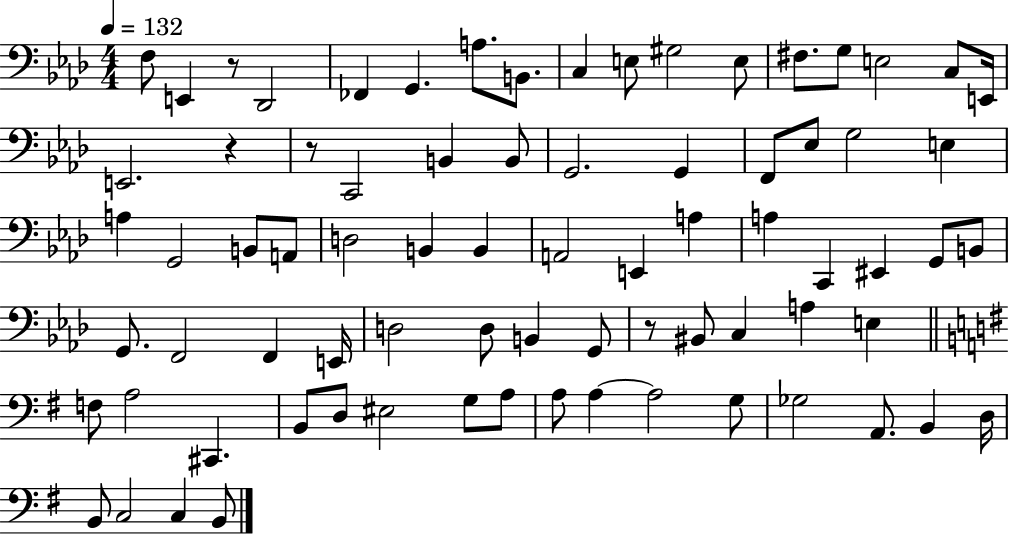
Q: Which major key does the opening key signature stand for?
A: Ab major